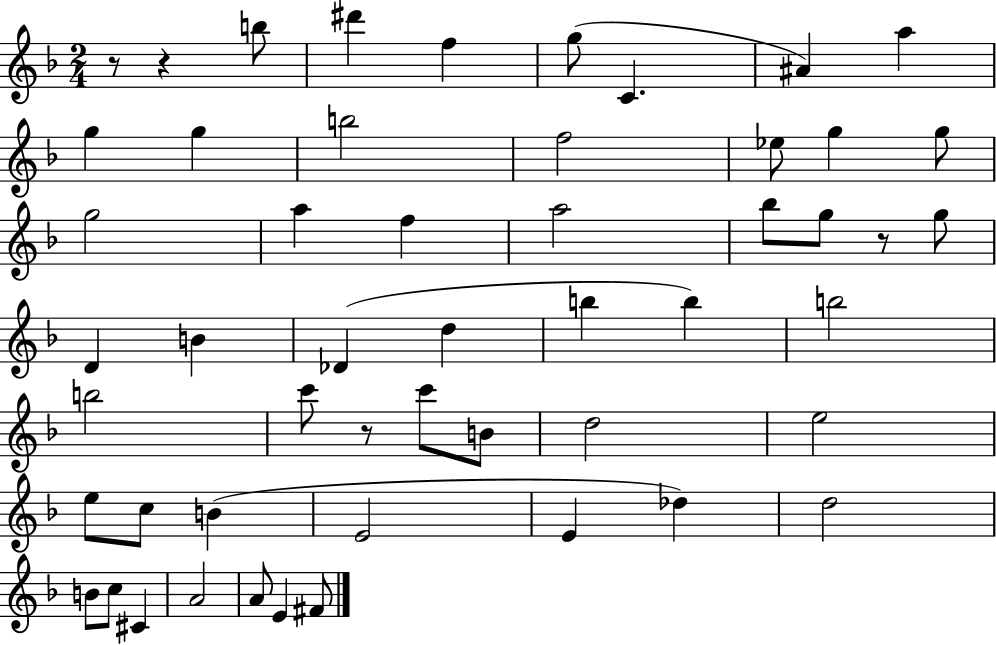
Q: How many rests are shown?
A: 4